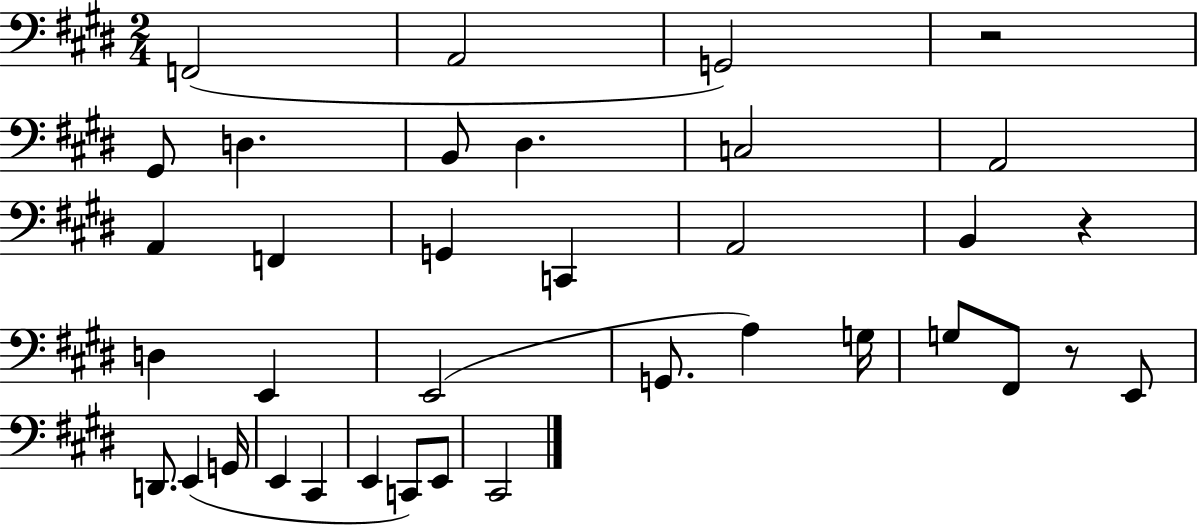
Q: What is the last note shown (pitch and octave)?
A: C#2